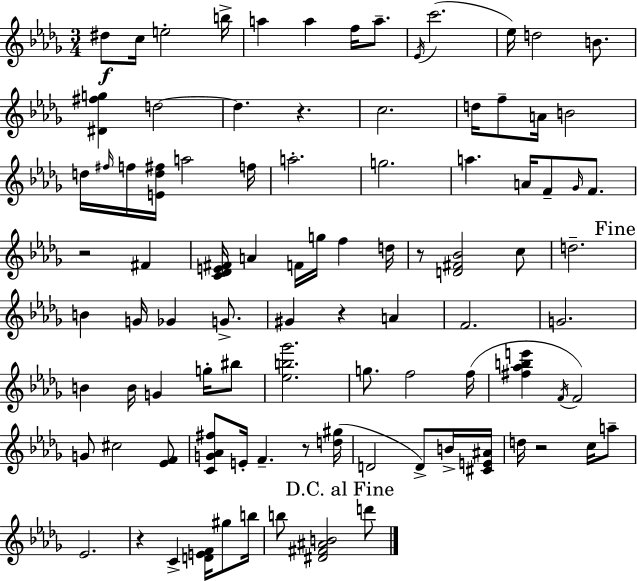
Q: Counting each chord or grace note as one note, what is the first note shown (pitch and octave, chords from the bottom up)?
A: D#5